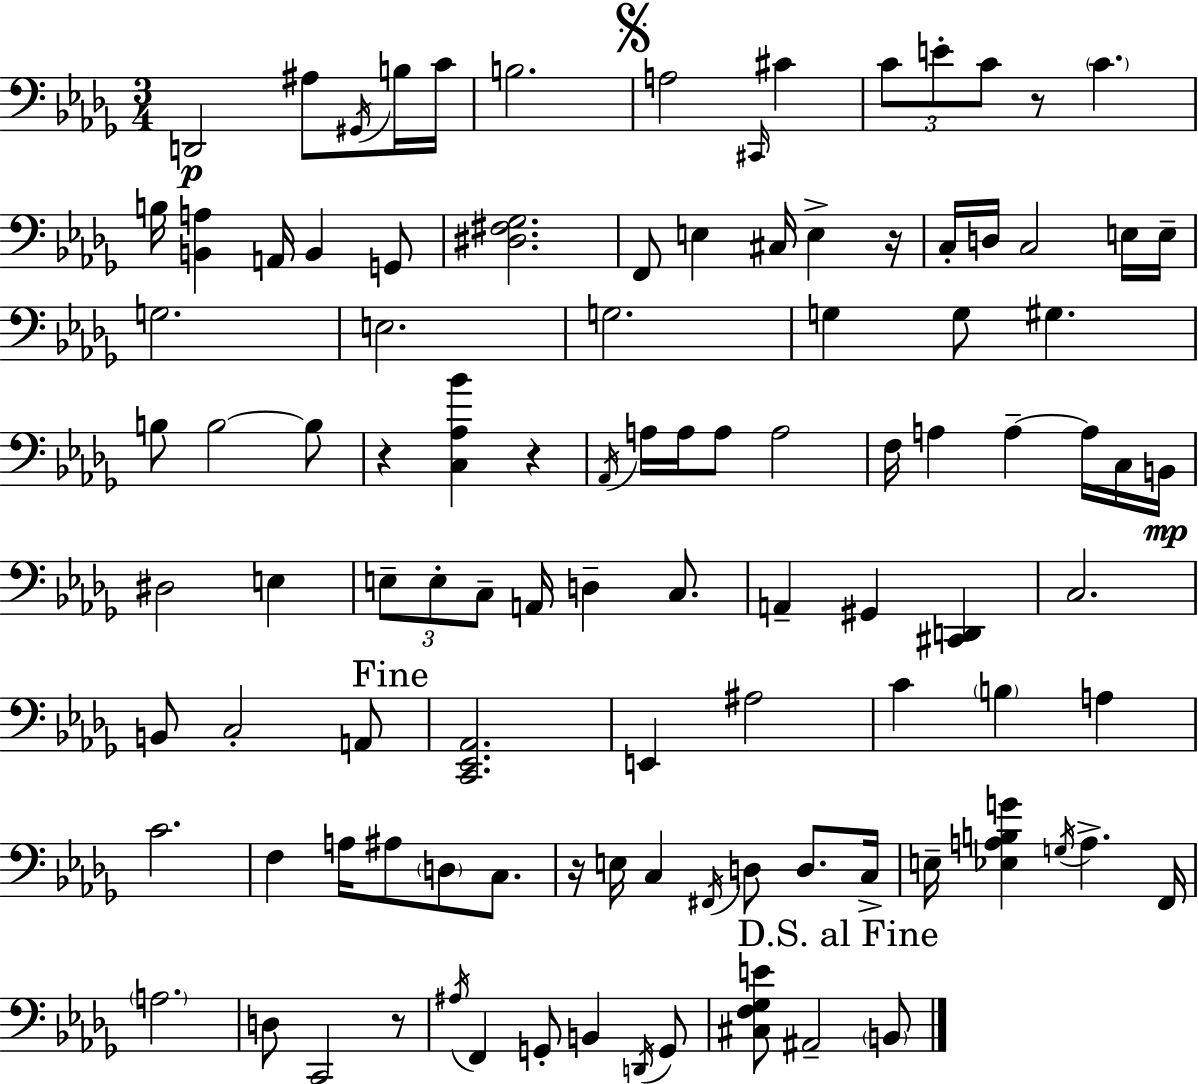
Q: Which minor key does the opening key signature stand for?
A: Bb minor